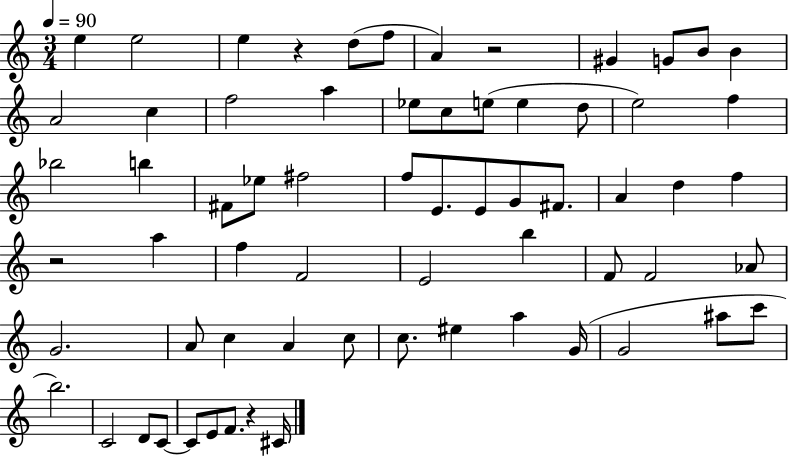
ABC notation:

X:1
T:
M:3/4
L:1/8
Q:1/4=90
K:C
e2 e4 | e2 z2 (d f | A2) z4 | ^G2 =G B B2 |
A4 c2 | f4 a2 | _e c (=e =e2 d | e4) f2 |
_b4 =b2 | ^F _e ^f4 | f E3/2 E G ^F3/2 | A2 d2 f2 |
z4 a2 | f2 F4 | E4 b2 | F F4 _A |
G6 | A c2 A2 c | c3/2 ^e2 a2 (G/2 | G4 ^a c' |
b6) | C4 D C- | C E F3/2 z2 ^C/2 |]